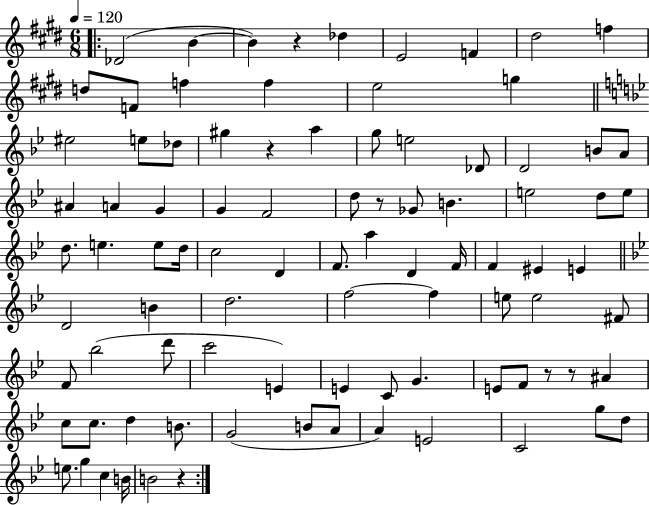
Db4/h B4/q B4/q R/q Db5/q E4/h F4/q D#5/h F5/q D5/e F4/e F5/q F5/q E5/h G5/q E#5/h E5/e Db5/e G#5/q R/q A5/q G5/e E5/h Db4/e D4/h B4/e A4/e A#4/q A4/q G4/q G4/q F4/h D5/e R/e Gb4/e B4/q. E5/h D5/e E5/e D5/e. E5/q. E5/e D5/s C5/h D4/q F4/e. A5/q D4/q F4/s F4/q E#4/q E4/q D4/h B4/q D5/h. F5/h F5/q E5/e E5/h F#4/e F4/e Bb5/h D6/e C6/h E4/q E4/q C4/e G4/q. E4/e F4/e R/e R/e A#4/q C5/e C5/e. D5/q B4/e. G4/h B4/e A4/e A4/q E4/h C4/h G5/e D5/e E5/e. G5/q C5/q B4/s B4/h R/q